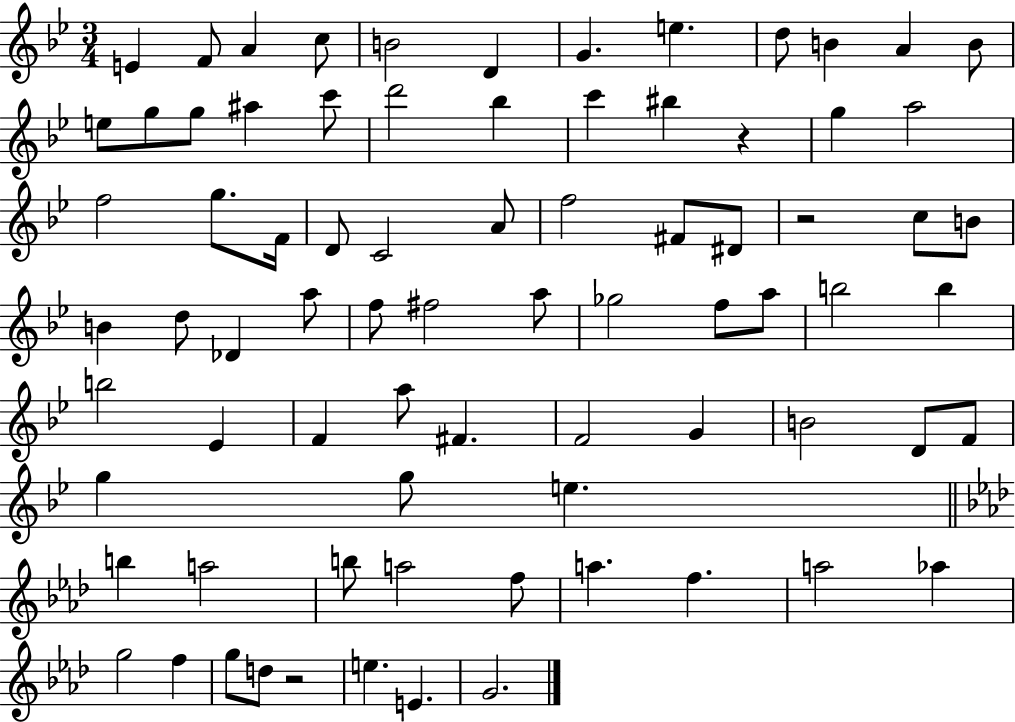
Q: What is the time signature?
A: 3/4